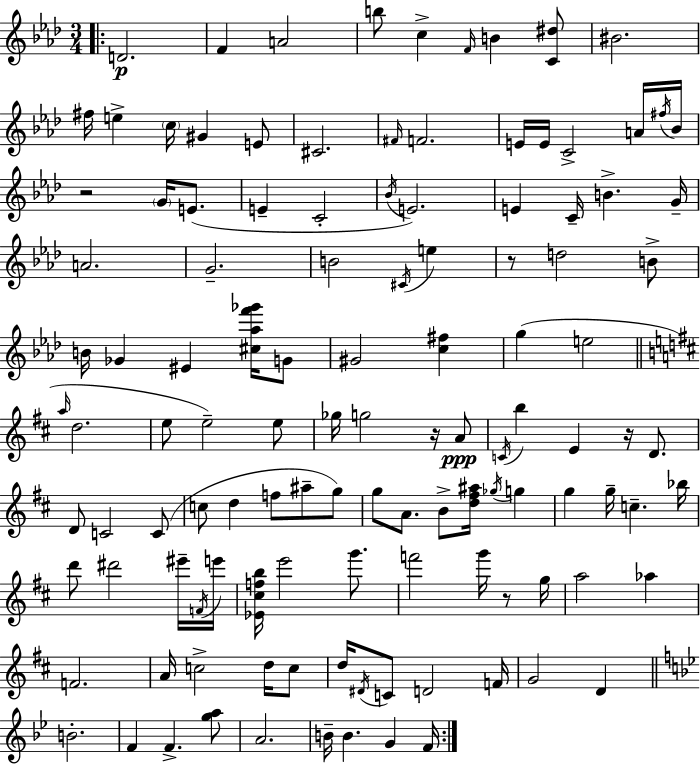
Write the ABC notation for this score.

X:1
T:
M:3/4
L:1/8
K:Fm
|: !p!=D6 | F2 =A4 | =b !accent!c2 {F/2} =B2 [C^d] | ^B6 |
^f/2 !accent!=e2 c/2 ^G2 =E | ^C6 | {^F/2} =F6 | =E/2 =E/2 !accent!C4 =A/2 {/^f/2} B/2 |
z4 G/2 (=E3/2 | !tenuto!=E2 .C4 | {/B/2} =E6) | =E2 !tenuto!C/2 !accent!=B3 !tenuto!G/2 |
=A6 | !tenuto!G6 | =B4 {/^C/2} =e2 | z =d4 !accent!=B |
=B/2 _G2 ^E2 [^caf'_g']/2 =G | ^G4 [c^f]2 | (g2 =e4 ||
K:D
{a/2} d6 | e !tenuto!e4) e | _g/2 =g4 z/2 !ppp!A | {/=C/2} b2 E2 z/2 D3/2 |
D =C4 (=C | =c d2 =f !tenuto!^a g) | g A3/2 !accent!B [df^a]/2 {/_g/2} =g2 | g2 !tenuto!g/2 !tenuto!=c3 _b/2 |
d' ^d'4 !tenuto!^e'/2 {/=F/2} =e'/2 | [_Ec=fb]/2 =e'4 g'3/2 | =f'4 g'/2 z g/2 | a4 _a2 |
=F6 | A/2 !accent!=c4 d/2 =c | d/2 {/^D/2} =C =D4 =F/2 | G4 D2 ||
K:Gm
.=B6 | F2 !accent!F3 [ga] | A6 | !tenuto!=B/2 =B3 G2 F/2 :|